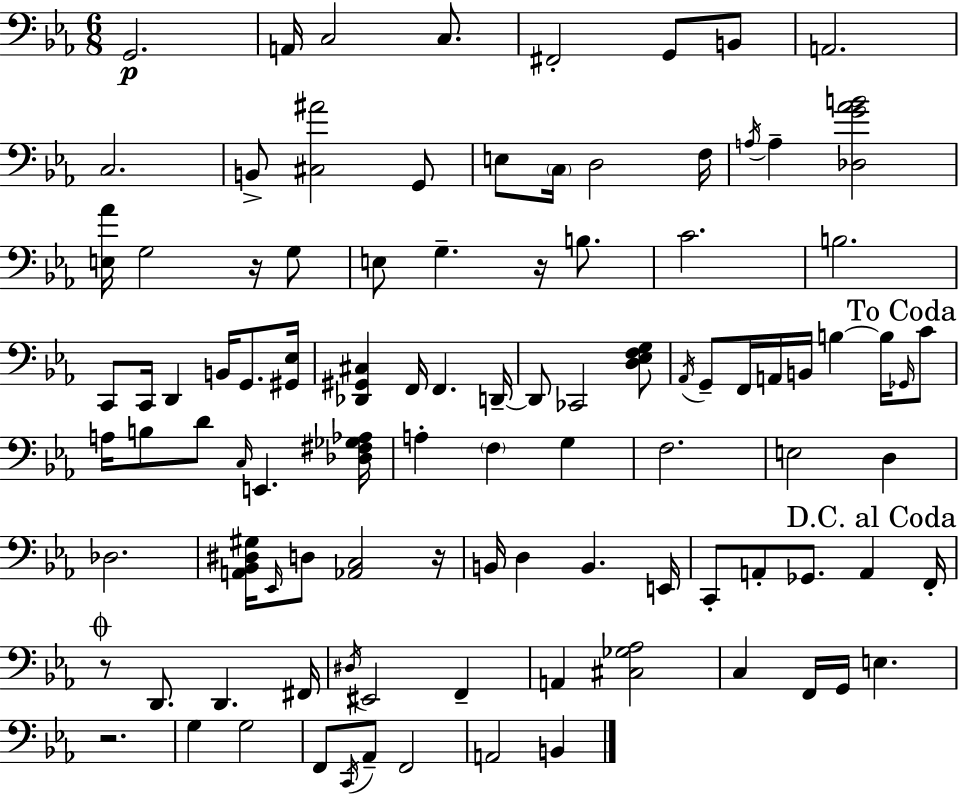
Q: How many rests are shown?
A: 5